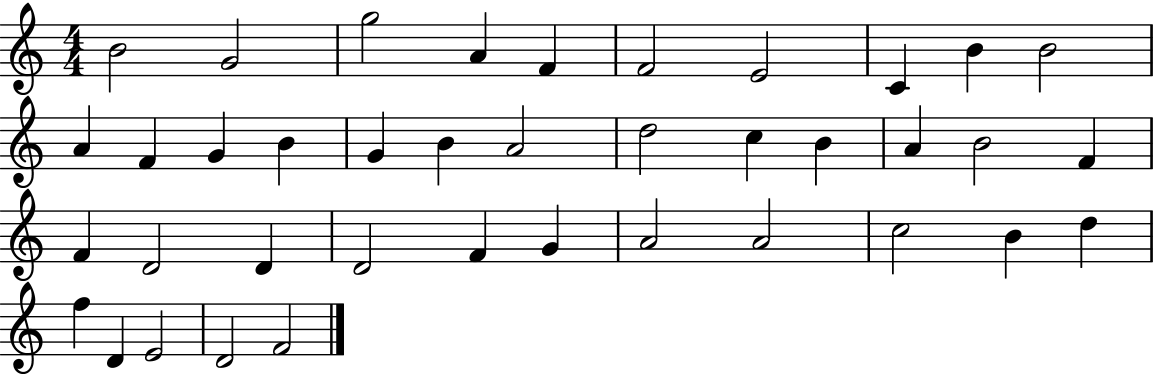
B4/h G4/h G5/h A4/q F4/q F4/h E4/h C4/q B4/q B4/h A4/q F4/q G4/q B4/q G4/q B4/q A4/h D5/h C5/q B4/q A4/q B4/h F4/q F4/q D4/h D4/q D4/h F4/q G4/q A4/h A4/h C5/h B4/q D5/q F5/q D4/q E4/h D4/h F4/h